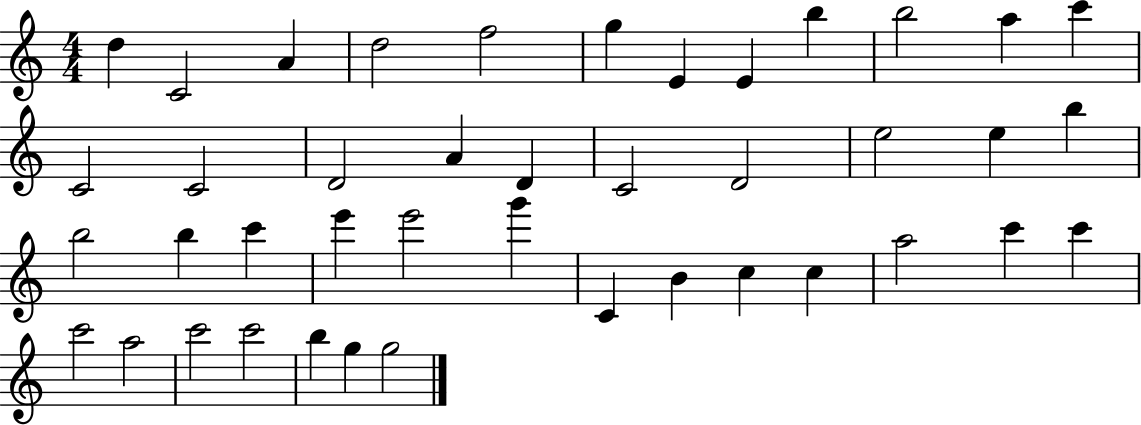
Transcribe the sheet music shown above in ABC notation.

X:1
T:
M:4/4
L:1/8
K:C
d2 C4 A2 | d4 f4 | g2 E2 E2 b2 | b4 a2 c'2 |
C4 C4 | D4 A2 D2 | C4 D4 | e4 e2 b2 |
b4 b2 c'2 | e'2 e'4 g'2 | C2 B2 c2 c2 | a4 c'2 c'2 |
c'4 a4 | c'4 c'4 | b2 g2 g4 |]